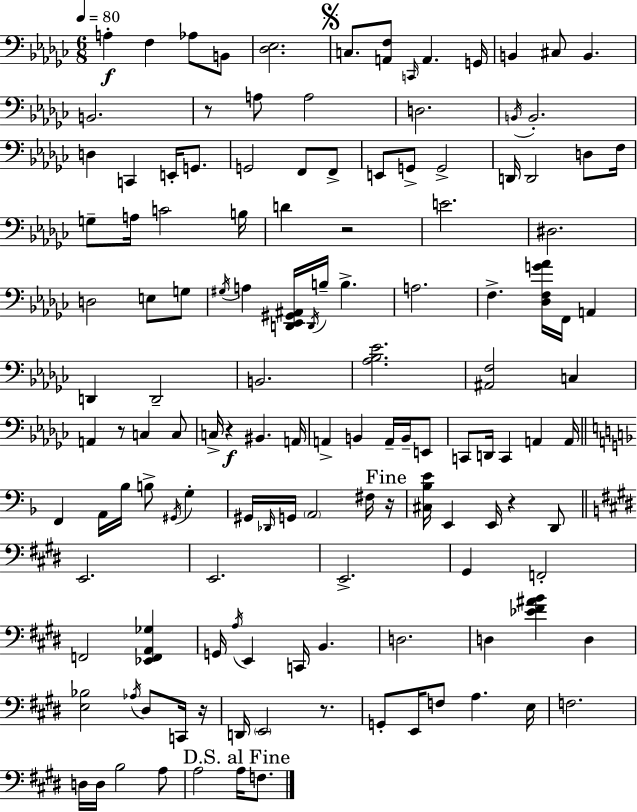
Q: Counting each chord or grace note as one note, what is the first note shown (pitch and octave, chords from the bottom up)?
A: A3